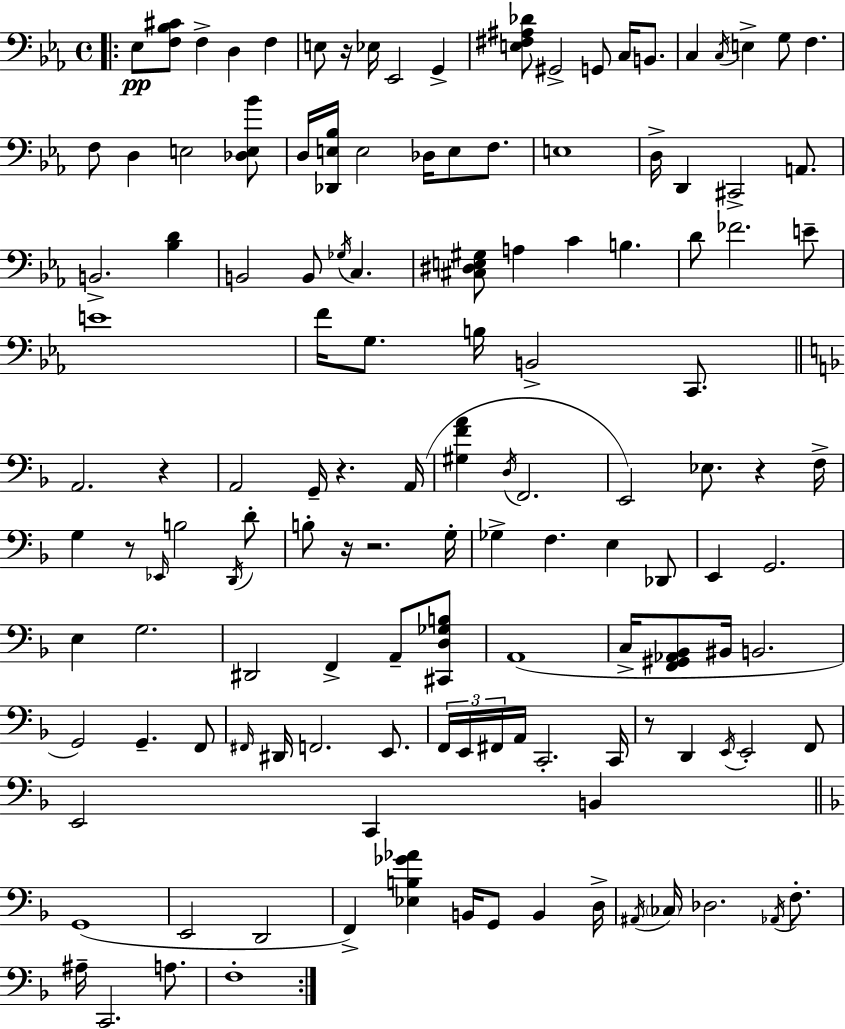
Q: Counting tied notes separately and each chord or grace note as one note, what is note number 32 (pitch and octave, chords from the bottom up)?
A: D2